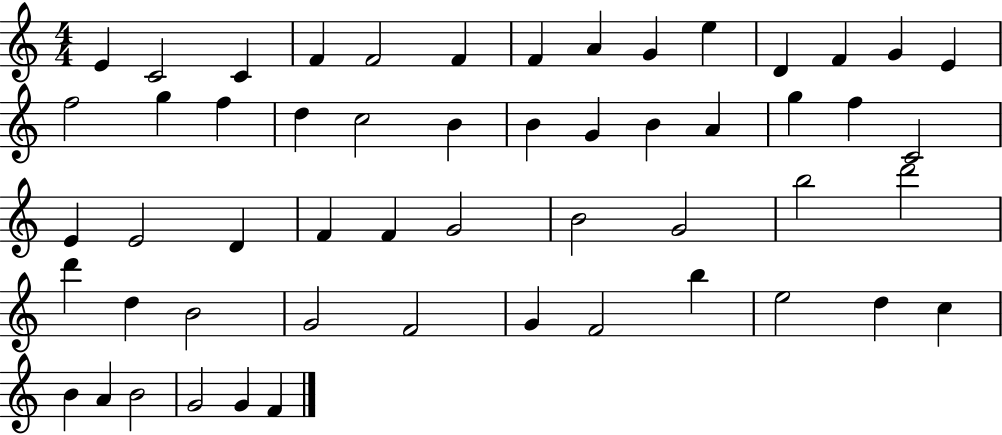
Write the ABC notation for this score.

X:1
T:
M:4/4
L:1/8
K:C
E2 C4 C2 | F2 F4 F2 | F2 A2 G2 e2 | D2 F2 G2 E2 |
f4 g2 f2 | d2 c4 B2 | B2 G2 B2 A2 | g2 f2 C4 |
E2 E4 D2 | F2 F2 G4 | B4 G4 | b4 d'4 |
d'2 d2 B4 | G4 F4 | G2 F4 b2 | e4 d2 c2 |
B2 A2 B4 | G4 G2 F2 |]